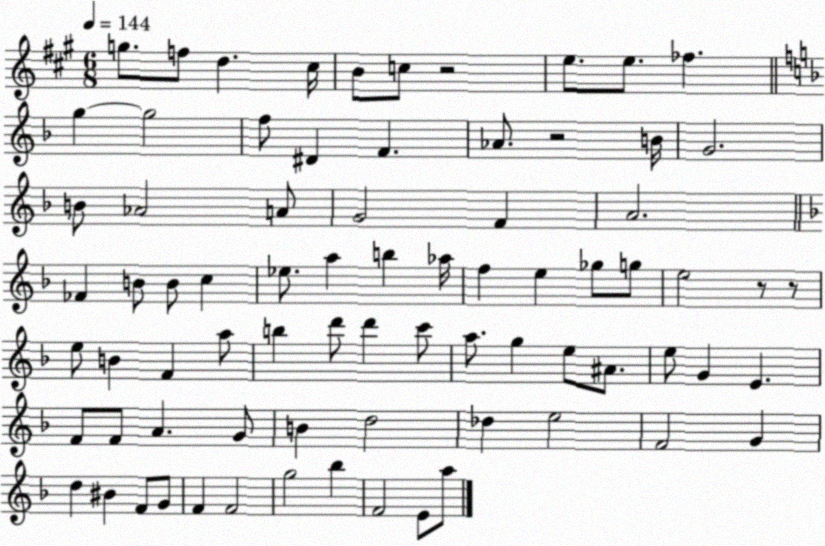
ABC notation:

X:1
T:
M:6/8
L:1/8
Q:1/4=144
K:A
=g3/2 =f d3 c/2 | B =c z4 | e3/2 e3/2 _f3 ||
K:F
g2- g4 | f ^D2 F3 | _A3/2 z4 =B/2 | G6 |
=B _A4 =A | G4 F2 | A6 ||
K:Dm
_F2 =B =B c2 | _e3/2 a2 =b2 _a/2 | f2 e2 _g =g | e4 z z |
e =B2 F2 a | =b2 d' d'2 c' | a3/2 g2 e ^A3/2 | e G2 E3 |
F F A3 G | =B2 d4 | _d2 e4 | F4 G2 |
d2 ^B2 F G | F2 F4 | g4 b2 | F4 E a |]